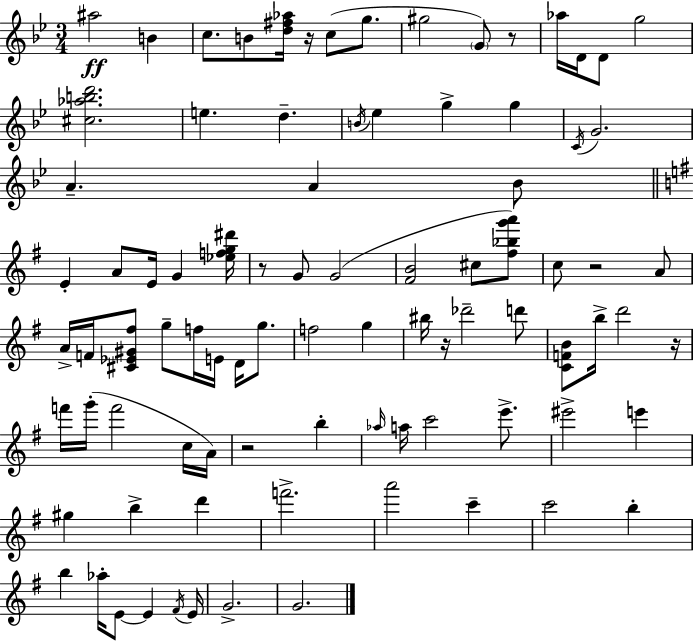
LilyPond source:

{
  \clef treble
  \numericTimeSignature
  \time 3/4
  \key g \minor
  ais''2\ff b'4 | c''8. b'8 <d'' fis'' aes''>16 r16 c''8( g''8. | gis''2 \parenthesize g'8) r8 | aes''16 d'16 d'8 g''2 | \break <cis'' aes'' b'' d'''>2. | e''4. d''4.-- | \acciaccatura { b'16 } ees''4 g''4-> g''4 | \acciaccatura { c'16 } g'2. | \break a'4.-- a'4 bes'8 | \bar "||" \break \key g \major e'4-. a'8 e'16 g'4 <ees'' f'' g'' dis'''>16 | r8 g'8 g'2( | <fis' b'>2 cis''8 <fis'' bes'' g''' a'''>8) | c''8 r2 a'8 | \break a'16-> f'16 <cis' ees' gis' fis''>8 g''8-- f''16 e'16 d'16 g''8. | f''2 g''4 | bis''16 r16 des'''2-- d'''8 | <c' f' b'>8 b''16-> d'''2 r16 | \break f'''16 g'''16-.( f'''2 c''16 a'16) | r2 b''4-. | \grace { aes''16 } a''16 c'''2 e'''8.-> | eis'''2-> e'''4 | \break gis''4 b''4-> d'''4 | f'''2.-> | a'''2 c'''4-- | c'''2 b''4-. | \break b''4 aes''16-. e'8~ e'4 \acciaccatura { fis'16 } e'16 | g'2.-> | g'2. | \bar "|."
}